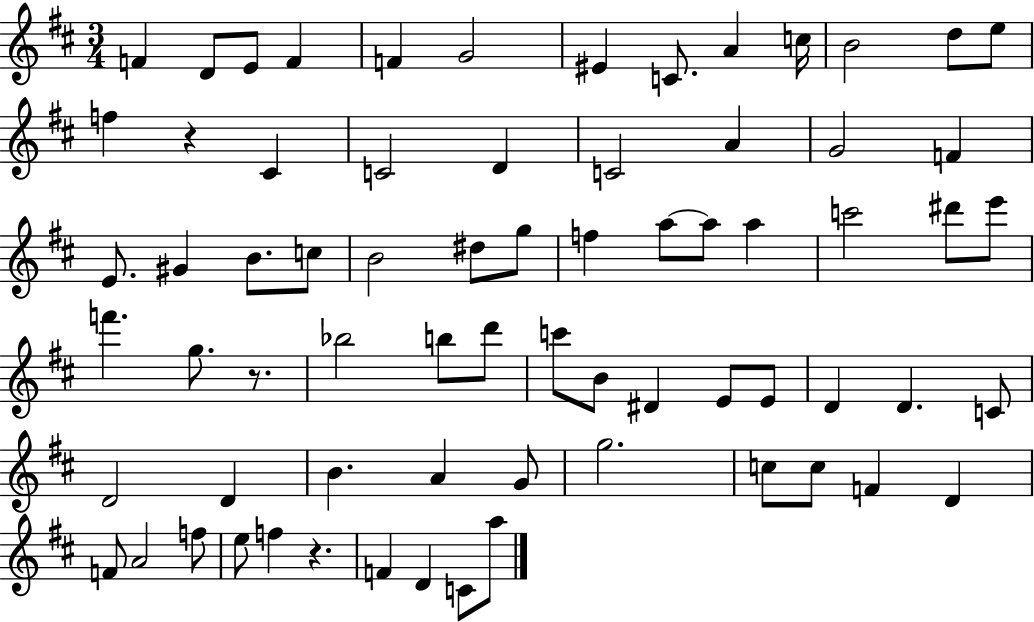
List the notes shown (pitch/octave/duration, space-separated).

F4/q D4/e E4/e F4/q F4/q G4/h E#4/q C4/e. A4/q C5/s B4/h D5/e E5/e F5/q R/q C#4/q C4/h D4/q C4/h A4/q G4/h F4/q E4/e. G#4/q B4/e. C5/e B4/h D#5/e G5/e F5/q A5/e A5/e A5/q C6/h D#6/e E6/e F6/q. G5/e. R/e. Bb5/h B5/e D6/e C6/e B4/e D#4/q E4/e E4/e D4/q D4/q. C4/e D4/h D4/q B4/q. A4/q G4/e G5/h. C5/e C5/e F4/q D4/q F4/e A4/h F5/e E5/e F5/q R/q. F4/q D4/q C4/e A5/e